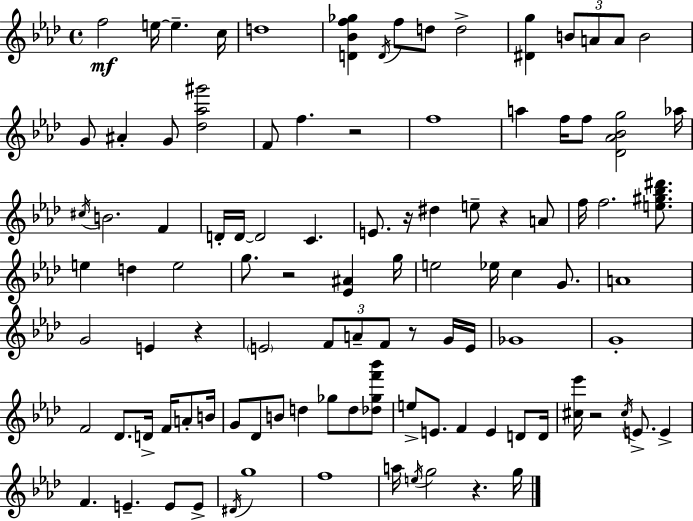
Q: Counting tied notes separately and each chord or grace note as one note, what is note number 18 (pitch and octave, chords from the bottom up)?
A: G4